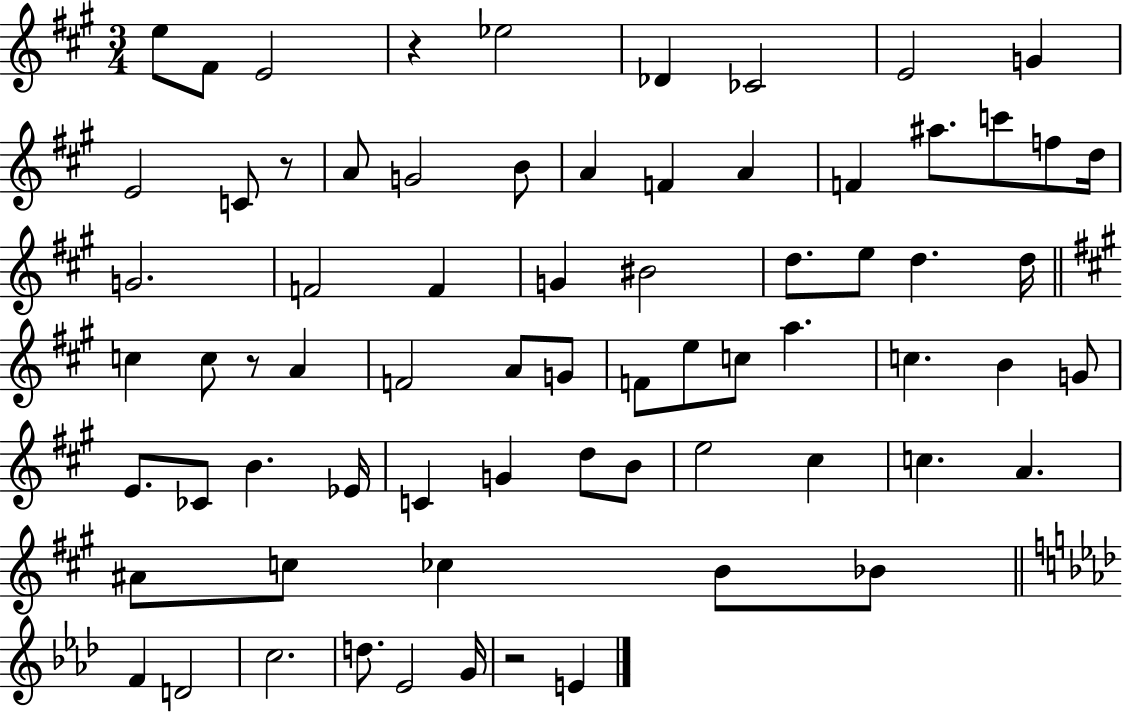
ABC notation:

X:1
T:
M:3/4
L:1/8
K:A
e F E4 | z2 _e4 | _D2 _C4 | E4 =G2 |
E4 =C z | A =G4 B | A2 =F2 A2 | =F2 ^a3/2 =c' =f d/2 |
=G6 | =F4 =F2 | =G2 ^B4 | d3/2 e d3 d/2 ||
K:A
=c2 =c z A2 | =F4 A =G | =F e =c a3 | =c3 B2 =G |
E3/2 _C B3 _E/2 | =C2 =G2 d B | e4 c2 | =c3 A3 |
^A =c _c2 B _B ||
K:Ab
F2 =D4 | c6 | =d3/2 E4 G/2 | z4 =E2 |]